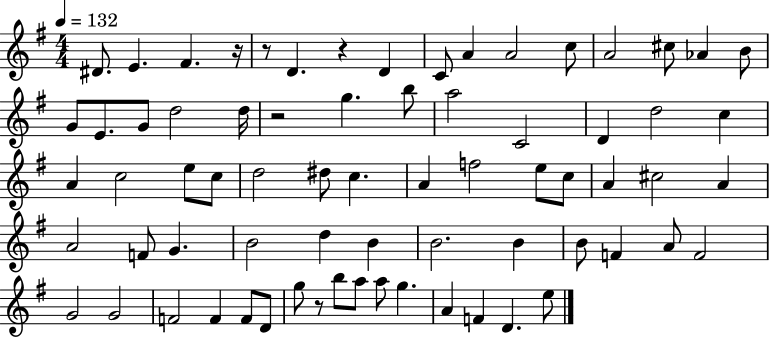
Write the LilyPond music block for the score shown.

{
  \clef treble
  \numericTimeSignature
  \time 4/4
  \key g \major
  \tempo 4 = 132
  dis'8. e'4. fis'4. r16 | r8 d'4. r4 d'4 | c'8 a'4 a'2 c''8 | a'2 cis''8 aes'4 b'8 | \break g'8 e'8. g'8 d''2 d''16 | r2 g''4. b''8 | a''2 c'2 | d'4 d''2 c''4 | \break a'4 c''2 e''8 c''8 | d''2 dis''8 c''4. | a'4 f''2 e''8 c''8 | a'4 cis''2 a'4 | \break a'2 f'8 g'4. | b'2 d''4 b'4 | b'2. b'4 | b'8 f'4 a'8 f'2 | \break g'2 g'2 | f'2 f'4 f'8 d'8 | g''8 r8 b''8 a''8 a''8 g''4. | a'4 f'4 d'4. e''8 | \break \bar "|."
}